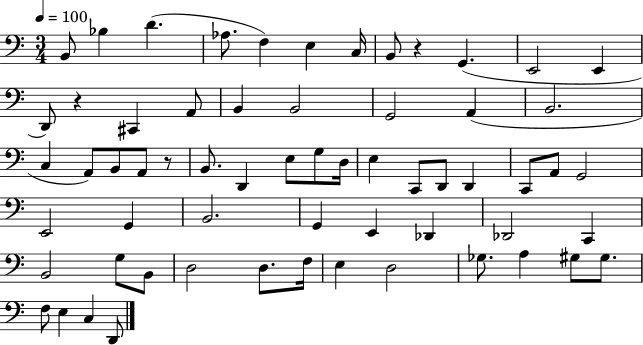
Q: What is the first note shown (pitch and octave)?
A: B2